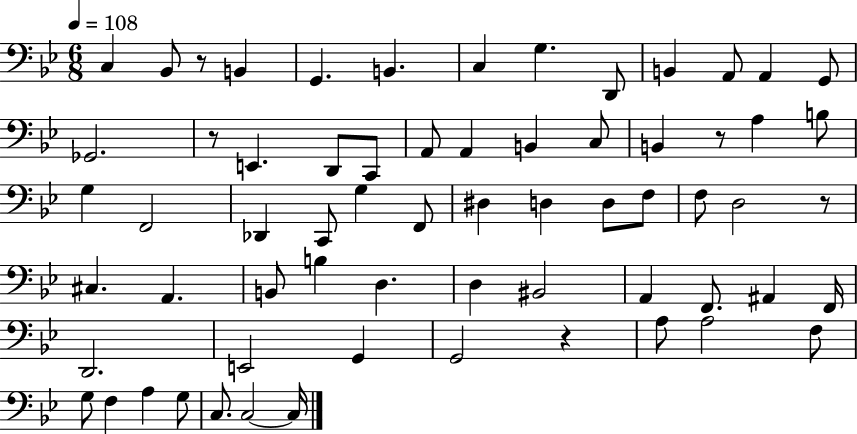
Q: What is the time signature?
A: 6/8